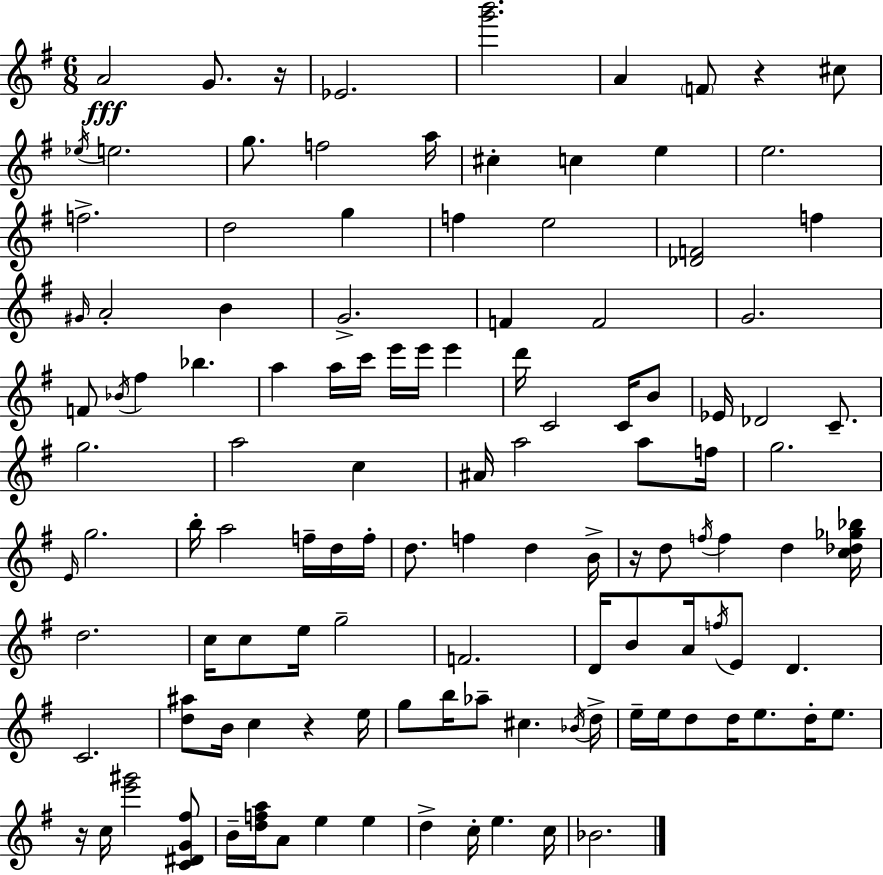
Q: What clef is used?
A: treble